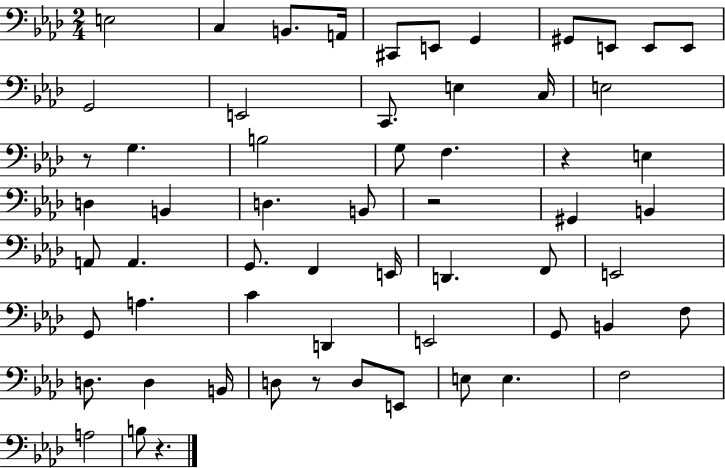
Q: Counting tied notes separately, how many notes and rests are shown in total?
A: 60